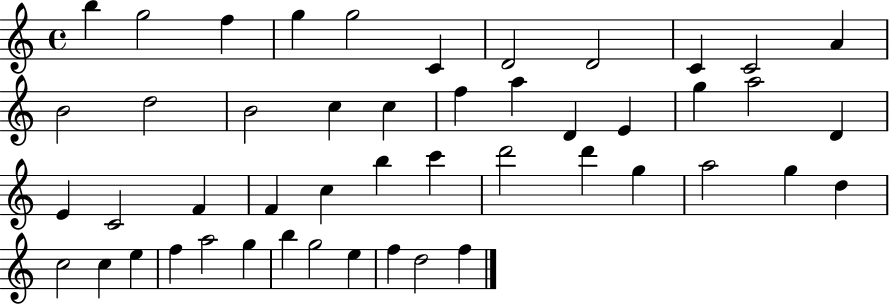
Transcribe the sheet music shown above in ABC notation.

X:1
T:
M:C
L:1/8
K:C
b2 g4 f2 | g2 g4 C2 | D4 D4 | C2 C4 A2 |
B4 d4 | B4 c2 c2 | f2 a2 D2 E2 | g2 a4 D2 |
E2 C4 F2 | F2 c2 b2 c'2 | d'4 d'2 g2 | a4 g2 d2 |
c4 c2 e2 | f2 a4 g2 | b2 g4 e2 | f2 d4 f2 |]